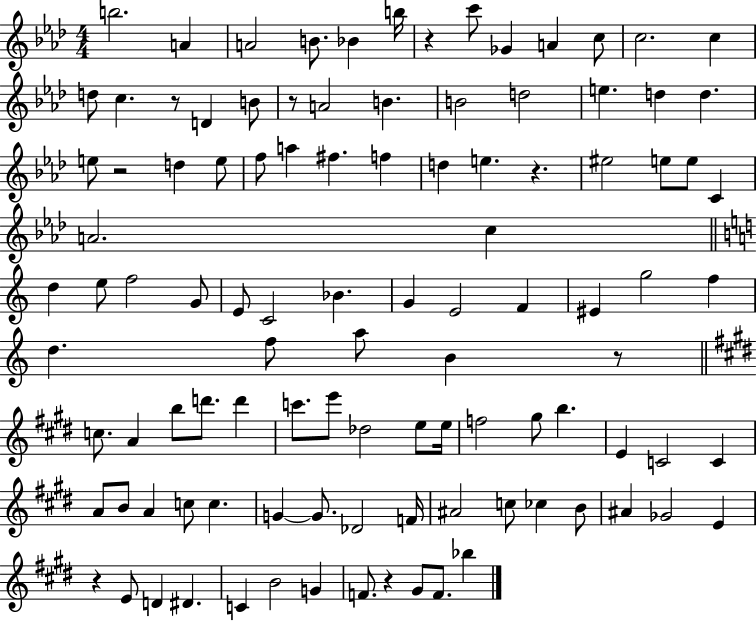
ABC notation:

X:1
T:
M:4/4
L:1/8
K:Ab
=b6 =A2 | =A4 =B3/2 _B2 =b/2 | z2 c' _G2 =A2 c | c6 c2 |
=d c3 z =D2 =B | z =A4 =B3 | =B4 =d4 | =e3 =d2 =d3 |
=e z4 =d2 =e | f =a2 ^f3 =f2 | =d2 =e3 z3 | ^e4 =e =e C2 |
=A6 c2 ||
K:C
d2 e f4 G | E C4 _B3 | G2 E4 F2 | ^E2 g4 f2 |
d3 f a B2 z ||
K:E
=c3/2 A2 b =d'3/2 =d'2 | =c'3/2 e' _d4 e e/2 | =f4 g b3 | E2 =C4 =C2 |
A B A2 =c =c3 | =G2- =G3/2 _D4 =F/2 | ^A4 =c _c2 B | ^A2 _G4 E2 |
z2 E =D2 ^D3 | =C2 B4 =G2 | =F3/2 z2 G =F3/2 _b2 |]